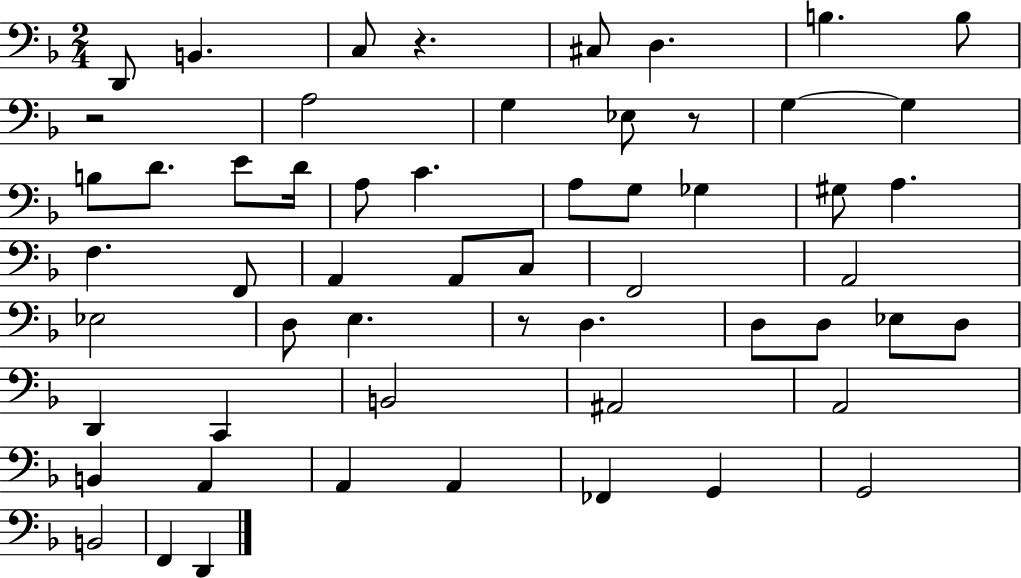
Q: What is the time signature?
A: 2/4